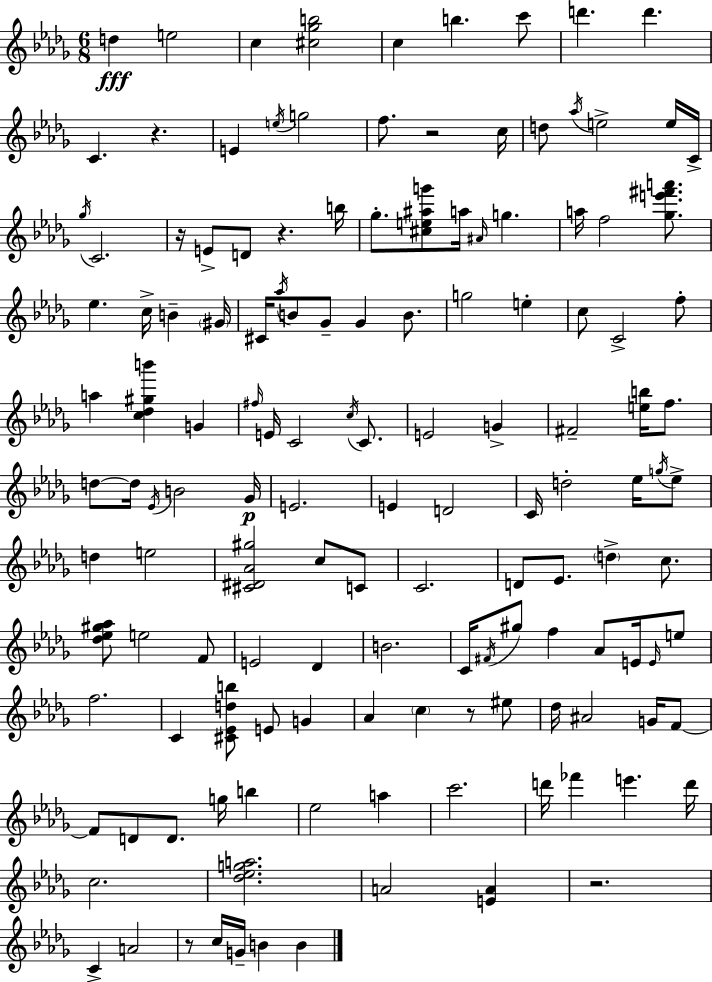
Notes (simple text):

D5/q E5/h C5/q [C#5,Gb5,B5]/h C5/q B5/q. C6/e D6/q. D6/q. C4/q. R/q. E4/q {E5/s} G5/h F5/e. R/h C5/s D5/e {Ab5/s} E5/h E5/s C4/s {Gb5/s} C4/h. R/s E4/e D4/e R/q. B5/s Gb5/e. [C#5,E5,A#5,G6]/e A5/s {A#4/s} G5/q. A5/s F5/h [Gb5,E6,F#6,A6]/e. Eb5/q. C5/s B4/q G#4/s C#4/s {Ab5/s} B4/e Gb4/e Gb4/q B4/e. G5/h E5/q C5/e C4/h F5/e A5/q [C5,Db5,G#5,B6]/q G4/q {F#5/s} E4/s C4/h {C5/s} C4/e. E4/h G4/q F#4/h [E5,B5]/s F5/e. D5/e D5/s {Eb4/s} B4/h Gb4/s E4/h. E4/q D4/h C4/s D5/h Eb5/s {G5/s} Eb5/e D5/q E5/h [C#4,D#4,Ab4,G#5]/h C5/e C4/e C4/h. D4/e Eb4/e. D5/q C5/e. [Db5,Eb5,G#5,Ab5]/e E5/h F4/e E4/h Db4/q B4/h. C4/s {F#4/s} G#5/e F5/q Ab4/e E4/s {E4/s} E5/e F5/h. C4/q [C#4,Eb4,D5,B5]/e E4/e G4/q Ab4/q C5/q R/e E#5/e Db5/s A#4/h G4/s F4/e F4/e D4/e D4/e. G5/s B5/q Eb5/h A5/q C6/h. D6/s Fb6/q E6/q. D6/s C5/h. [Db5,Eb5,G5,A5]/h. A4/h [E4,A4]/q R/h. C4/q A4/h R/e C5/s G4/s B4/q B4/q